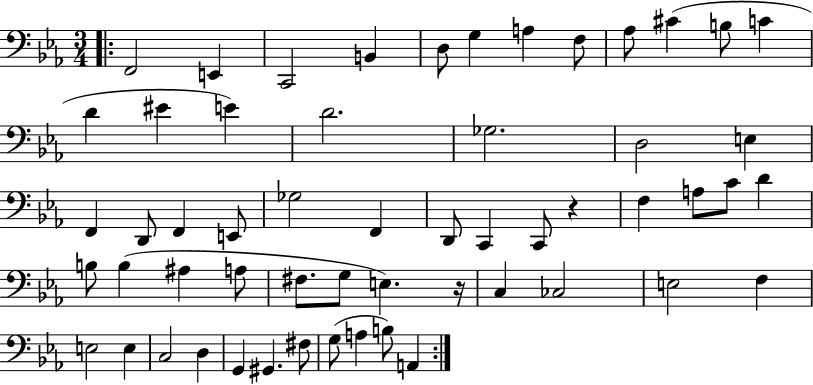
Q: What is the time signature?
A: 3/4